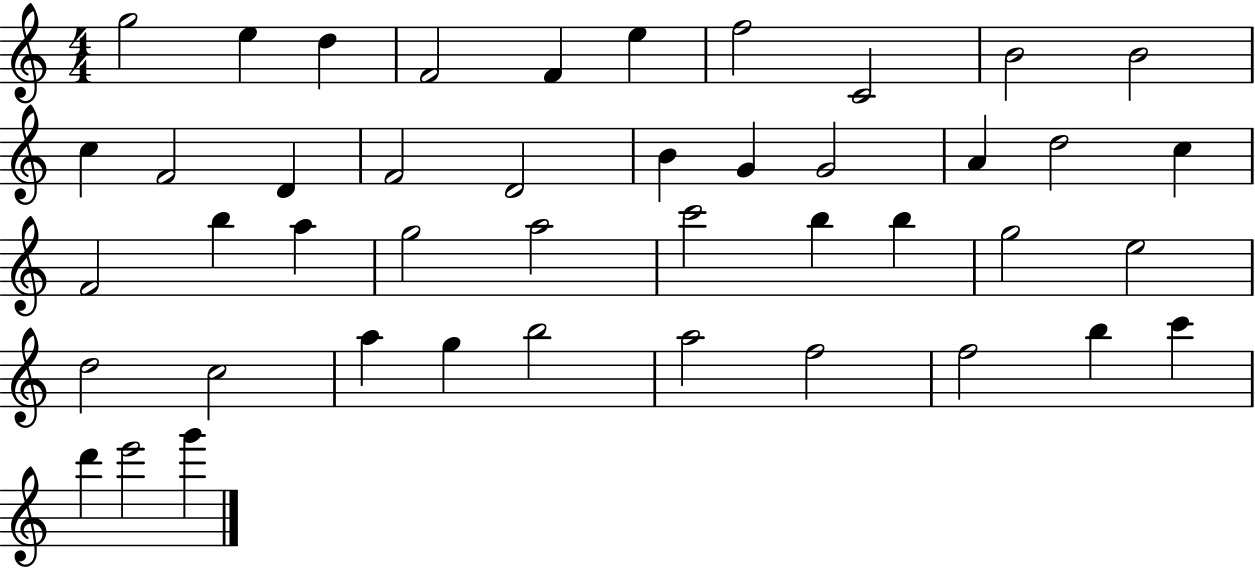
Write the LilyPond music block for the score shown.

{
  \clef treble
  \numericTimeSignature
  \time 4/4
  \key c \major
  g''2 e''4 d''4 | f'2 f'4 e''4 | f''2 c'2 | b'2 b'2 | \break c''4 f'2 d'4 | f'2 d'2 | b'4 g'4 g'2 | a'4 d''2 c''4 | \break f'2 b''4 a''4 | g''2 a''2 | c'''2 b''4 b''4 | g''2 e''2 | \break d''2 c''2 | a''4 g''4 b''2 | a''2 f''2 | f''2 b''4 c'''4 | \break d'''4 e'''2 g'''4 | \bar "|."
}